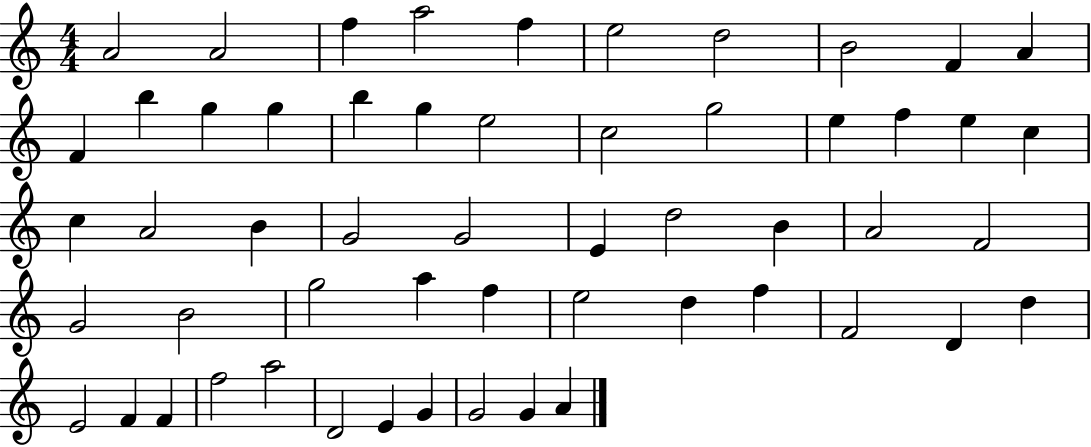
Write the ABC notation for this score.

X:1
T:
M:4/4
L:1/8
K:C
A4 A4 | f2 a4 f2 | e4 d4 | B4 F2 A2 |
F2 b2 g2 g2 | b2 g2 e4 | c4 g4 | e2 f2 e2 c2 |
c2 A4 B2 | G4 G4 | E2 d4 B2 | A4 F4 |
G4 B4 | g4 a2 f2 | e4 d2 f2 | F4 D2 d2 |
E4 F2 F2 | f4 a4 | D4 E2 G2 | G4 G2 A2 |]